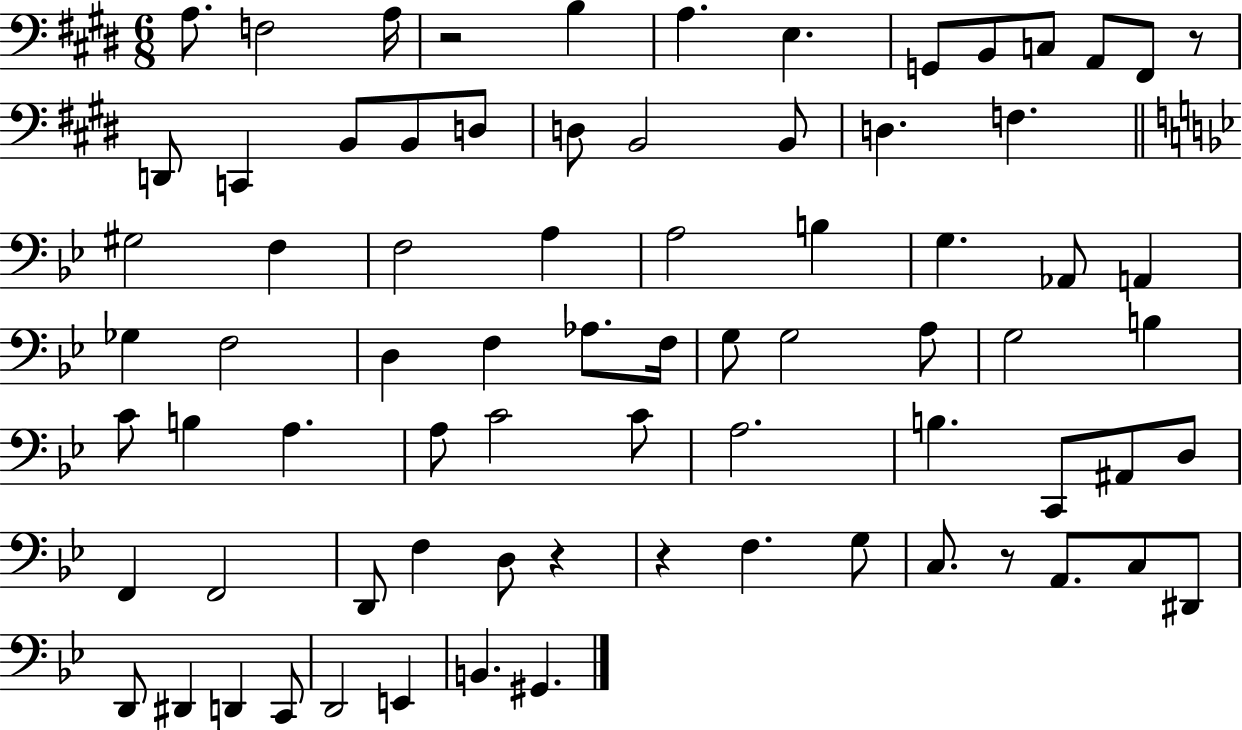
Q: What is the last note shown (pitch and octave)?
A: G#2